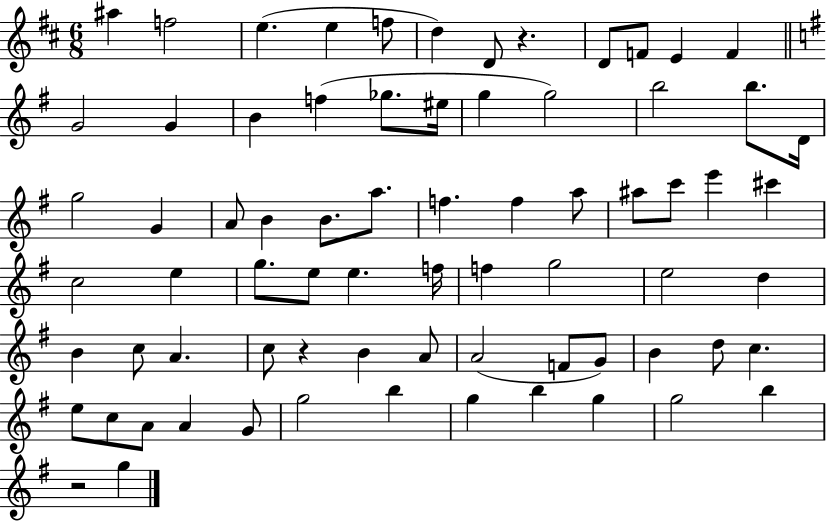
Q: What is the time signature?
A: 6/8